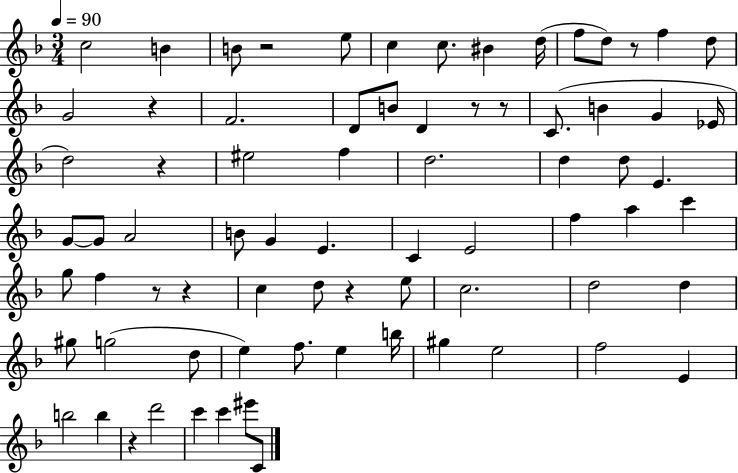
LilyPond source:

{
  \clef treble
  \numericTimeSignature
  \time 3/4
  \key f \major
  \tempo 4 = 90
  c''2 b'4 | b'8 r2 e''8 | c''4 c''8. bis'4 d''16( | f''8 d''8) r8 f''4 d''8 | \break g'2 r4 | f'2. | d'8 b'8 d'4 r8 r8 | c'8.( b'4 g'4 ees'16 | \break d''2) r4 | eis''2 f''4 | d''2. | d''4 d''8 e'4. | \break g'8~ g'8 a'2 | b'8 g'4 e'4. | c'4 e'2 | f''4 a''4 c'''4 | \break g''8 f''4 r8 r4 | c''4 d''8 r4 e''8 | c''2. | d''2 d''4 | \break gis''8 g''2( d''8 | e''4) f''8. e''4 b''16 | gis''4 e''2 | f''2 e'4 | \break b''2 b''4 | r4 d'''2 | c'''4 c'''4 eis'''8 c'8 | \bar "|."
}